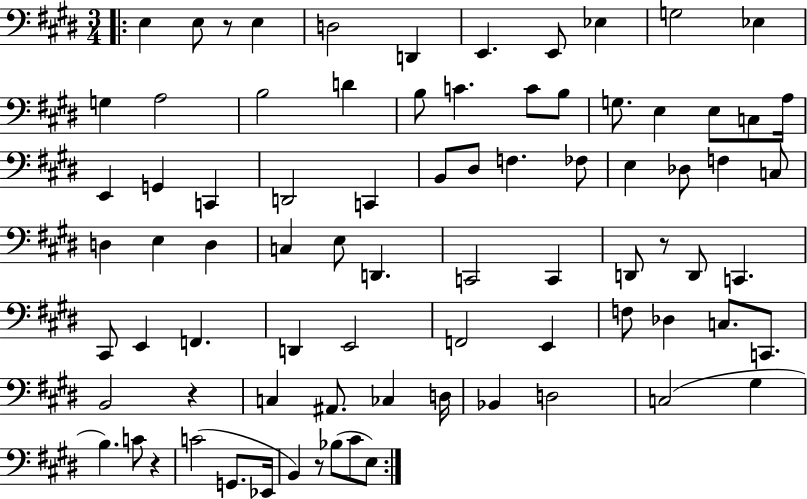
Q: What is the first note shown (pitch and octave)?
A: E3